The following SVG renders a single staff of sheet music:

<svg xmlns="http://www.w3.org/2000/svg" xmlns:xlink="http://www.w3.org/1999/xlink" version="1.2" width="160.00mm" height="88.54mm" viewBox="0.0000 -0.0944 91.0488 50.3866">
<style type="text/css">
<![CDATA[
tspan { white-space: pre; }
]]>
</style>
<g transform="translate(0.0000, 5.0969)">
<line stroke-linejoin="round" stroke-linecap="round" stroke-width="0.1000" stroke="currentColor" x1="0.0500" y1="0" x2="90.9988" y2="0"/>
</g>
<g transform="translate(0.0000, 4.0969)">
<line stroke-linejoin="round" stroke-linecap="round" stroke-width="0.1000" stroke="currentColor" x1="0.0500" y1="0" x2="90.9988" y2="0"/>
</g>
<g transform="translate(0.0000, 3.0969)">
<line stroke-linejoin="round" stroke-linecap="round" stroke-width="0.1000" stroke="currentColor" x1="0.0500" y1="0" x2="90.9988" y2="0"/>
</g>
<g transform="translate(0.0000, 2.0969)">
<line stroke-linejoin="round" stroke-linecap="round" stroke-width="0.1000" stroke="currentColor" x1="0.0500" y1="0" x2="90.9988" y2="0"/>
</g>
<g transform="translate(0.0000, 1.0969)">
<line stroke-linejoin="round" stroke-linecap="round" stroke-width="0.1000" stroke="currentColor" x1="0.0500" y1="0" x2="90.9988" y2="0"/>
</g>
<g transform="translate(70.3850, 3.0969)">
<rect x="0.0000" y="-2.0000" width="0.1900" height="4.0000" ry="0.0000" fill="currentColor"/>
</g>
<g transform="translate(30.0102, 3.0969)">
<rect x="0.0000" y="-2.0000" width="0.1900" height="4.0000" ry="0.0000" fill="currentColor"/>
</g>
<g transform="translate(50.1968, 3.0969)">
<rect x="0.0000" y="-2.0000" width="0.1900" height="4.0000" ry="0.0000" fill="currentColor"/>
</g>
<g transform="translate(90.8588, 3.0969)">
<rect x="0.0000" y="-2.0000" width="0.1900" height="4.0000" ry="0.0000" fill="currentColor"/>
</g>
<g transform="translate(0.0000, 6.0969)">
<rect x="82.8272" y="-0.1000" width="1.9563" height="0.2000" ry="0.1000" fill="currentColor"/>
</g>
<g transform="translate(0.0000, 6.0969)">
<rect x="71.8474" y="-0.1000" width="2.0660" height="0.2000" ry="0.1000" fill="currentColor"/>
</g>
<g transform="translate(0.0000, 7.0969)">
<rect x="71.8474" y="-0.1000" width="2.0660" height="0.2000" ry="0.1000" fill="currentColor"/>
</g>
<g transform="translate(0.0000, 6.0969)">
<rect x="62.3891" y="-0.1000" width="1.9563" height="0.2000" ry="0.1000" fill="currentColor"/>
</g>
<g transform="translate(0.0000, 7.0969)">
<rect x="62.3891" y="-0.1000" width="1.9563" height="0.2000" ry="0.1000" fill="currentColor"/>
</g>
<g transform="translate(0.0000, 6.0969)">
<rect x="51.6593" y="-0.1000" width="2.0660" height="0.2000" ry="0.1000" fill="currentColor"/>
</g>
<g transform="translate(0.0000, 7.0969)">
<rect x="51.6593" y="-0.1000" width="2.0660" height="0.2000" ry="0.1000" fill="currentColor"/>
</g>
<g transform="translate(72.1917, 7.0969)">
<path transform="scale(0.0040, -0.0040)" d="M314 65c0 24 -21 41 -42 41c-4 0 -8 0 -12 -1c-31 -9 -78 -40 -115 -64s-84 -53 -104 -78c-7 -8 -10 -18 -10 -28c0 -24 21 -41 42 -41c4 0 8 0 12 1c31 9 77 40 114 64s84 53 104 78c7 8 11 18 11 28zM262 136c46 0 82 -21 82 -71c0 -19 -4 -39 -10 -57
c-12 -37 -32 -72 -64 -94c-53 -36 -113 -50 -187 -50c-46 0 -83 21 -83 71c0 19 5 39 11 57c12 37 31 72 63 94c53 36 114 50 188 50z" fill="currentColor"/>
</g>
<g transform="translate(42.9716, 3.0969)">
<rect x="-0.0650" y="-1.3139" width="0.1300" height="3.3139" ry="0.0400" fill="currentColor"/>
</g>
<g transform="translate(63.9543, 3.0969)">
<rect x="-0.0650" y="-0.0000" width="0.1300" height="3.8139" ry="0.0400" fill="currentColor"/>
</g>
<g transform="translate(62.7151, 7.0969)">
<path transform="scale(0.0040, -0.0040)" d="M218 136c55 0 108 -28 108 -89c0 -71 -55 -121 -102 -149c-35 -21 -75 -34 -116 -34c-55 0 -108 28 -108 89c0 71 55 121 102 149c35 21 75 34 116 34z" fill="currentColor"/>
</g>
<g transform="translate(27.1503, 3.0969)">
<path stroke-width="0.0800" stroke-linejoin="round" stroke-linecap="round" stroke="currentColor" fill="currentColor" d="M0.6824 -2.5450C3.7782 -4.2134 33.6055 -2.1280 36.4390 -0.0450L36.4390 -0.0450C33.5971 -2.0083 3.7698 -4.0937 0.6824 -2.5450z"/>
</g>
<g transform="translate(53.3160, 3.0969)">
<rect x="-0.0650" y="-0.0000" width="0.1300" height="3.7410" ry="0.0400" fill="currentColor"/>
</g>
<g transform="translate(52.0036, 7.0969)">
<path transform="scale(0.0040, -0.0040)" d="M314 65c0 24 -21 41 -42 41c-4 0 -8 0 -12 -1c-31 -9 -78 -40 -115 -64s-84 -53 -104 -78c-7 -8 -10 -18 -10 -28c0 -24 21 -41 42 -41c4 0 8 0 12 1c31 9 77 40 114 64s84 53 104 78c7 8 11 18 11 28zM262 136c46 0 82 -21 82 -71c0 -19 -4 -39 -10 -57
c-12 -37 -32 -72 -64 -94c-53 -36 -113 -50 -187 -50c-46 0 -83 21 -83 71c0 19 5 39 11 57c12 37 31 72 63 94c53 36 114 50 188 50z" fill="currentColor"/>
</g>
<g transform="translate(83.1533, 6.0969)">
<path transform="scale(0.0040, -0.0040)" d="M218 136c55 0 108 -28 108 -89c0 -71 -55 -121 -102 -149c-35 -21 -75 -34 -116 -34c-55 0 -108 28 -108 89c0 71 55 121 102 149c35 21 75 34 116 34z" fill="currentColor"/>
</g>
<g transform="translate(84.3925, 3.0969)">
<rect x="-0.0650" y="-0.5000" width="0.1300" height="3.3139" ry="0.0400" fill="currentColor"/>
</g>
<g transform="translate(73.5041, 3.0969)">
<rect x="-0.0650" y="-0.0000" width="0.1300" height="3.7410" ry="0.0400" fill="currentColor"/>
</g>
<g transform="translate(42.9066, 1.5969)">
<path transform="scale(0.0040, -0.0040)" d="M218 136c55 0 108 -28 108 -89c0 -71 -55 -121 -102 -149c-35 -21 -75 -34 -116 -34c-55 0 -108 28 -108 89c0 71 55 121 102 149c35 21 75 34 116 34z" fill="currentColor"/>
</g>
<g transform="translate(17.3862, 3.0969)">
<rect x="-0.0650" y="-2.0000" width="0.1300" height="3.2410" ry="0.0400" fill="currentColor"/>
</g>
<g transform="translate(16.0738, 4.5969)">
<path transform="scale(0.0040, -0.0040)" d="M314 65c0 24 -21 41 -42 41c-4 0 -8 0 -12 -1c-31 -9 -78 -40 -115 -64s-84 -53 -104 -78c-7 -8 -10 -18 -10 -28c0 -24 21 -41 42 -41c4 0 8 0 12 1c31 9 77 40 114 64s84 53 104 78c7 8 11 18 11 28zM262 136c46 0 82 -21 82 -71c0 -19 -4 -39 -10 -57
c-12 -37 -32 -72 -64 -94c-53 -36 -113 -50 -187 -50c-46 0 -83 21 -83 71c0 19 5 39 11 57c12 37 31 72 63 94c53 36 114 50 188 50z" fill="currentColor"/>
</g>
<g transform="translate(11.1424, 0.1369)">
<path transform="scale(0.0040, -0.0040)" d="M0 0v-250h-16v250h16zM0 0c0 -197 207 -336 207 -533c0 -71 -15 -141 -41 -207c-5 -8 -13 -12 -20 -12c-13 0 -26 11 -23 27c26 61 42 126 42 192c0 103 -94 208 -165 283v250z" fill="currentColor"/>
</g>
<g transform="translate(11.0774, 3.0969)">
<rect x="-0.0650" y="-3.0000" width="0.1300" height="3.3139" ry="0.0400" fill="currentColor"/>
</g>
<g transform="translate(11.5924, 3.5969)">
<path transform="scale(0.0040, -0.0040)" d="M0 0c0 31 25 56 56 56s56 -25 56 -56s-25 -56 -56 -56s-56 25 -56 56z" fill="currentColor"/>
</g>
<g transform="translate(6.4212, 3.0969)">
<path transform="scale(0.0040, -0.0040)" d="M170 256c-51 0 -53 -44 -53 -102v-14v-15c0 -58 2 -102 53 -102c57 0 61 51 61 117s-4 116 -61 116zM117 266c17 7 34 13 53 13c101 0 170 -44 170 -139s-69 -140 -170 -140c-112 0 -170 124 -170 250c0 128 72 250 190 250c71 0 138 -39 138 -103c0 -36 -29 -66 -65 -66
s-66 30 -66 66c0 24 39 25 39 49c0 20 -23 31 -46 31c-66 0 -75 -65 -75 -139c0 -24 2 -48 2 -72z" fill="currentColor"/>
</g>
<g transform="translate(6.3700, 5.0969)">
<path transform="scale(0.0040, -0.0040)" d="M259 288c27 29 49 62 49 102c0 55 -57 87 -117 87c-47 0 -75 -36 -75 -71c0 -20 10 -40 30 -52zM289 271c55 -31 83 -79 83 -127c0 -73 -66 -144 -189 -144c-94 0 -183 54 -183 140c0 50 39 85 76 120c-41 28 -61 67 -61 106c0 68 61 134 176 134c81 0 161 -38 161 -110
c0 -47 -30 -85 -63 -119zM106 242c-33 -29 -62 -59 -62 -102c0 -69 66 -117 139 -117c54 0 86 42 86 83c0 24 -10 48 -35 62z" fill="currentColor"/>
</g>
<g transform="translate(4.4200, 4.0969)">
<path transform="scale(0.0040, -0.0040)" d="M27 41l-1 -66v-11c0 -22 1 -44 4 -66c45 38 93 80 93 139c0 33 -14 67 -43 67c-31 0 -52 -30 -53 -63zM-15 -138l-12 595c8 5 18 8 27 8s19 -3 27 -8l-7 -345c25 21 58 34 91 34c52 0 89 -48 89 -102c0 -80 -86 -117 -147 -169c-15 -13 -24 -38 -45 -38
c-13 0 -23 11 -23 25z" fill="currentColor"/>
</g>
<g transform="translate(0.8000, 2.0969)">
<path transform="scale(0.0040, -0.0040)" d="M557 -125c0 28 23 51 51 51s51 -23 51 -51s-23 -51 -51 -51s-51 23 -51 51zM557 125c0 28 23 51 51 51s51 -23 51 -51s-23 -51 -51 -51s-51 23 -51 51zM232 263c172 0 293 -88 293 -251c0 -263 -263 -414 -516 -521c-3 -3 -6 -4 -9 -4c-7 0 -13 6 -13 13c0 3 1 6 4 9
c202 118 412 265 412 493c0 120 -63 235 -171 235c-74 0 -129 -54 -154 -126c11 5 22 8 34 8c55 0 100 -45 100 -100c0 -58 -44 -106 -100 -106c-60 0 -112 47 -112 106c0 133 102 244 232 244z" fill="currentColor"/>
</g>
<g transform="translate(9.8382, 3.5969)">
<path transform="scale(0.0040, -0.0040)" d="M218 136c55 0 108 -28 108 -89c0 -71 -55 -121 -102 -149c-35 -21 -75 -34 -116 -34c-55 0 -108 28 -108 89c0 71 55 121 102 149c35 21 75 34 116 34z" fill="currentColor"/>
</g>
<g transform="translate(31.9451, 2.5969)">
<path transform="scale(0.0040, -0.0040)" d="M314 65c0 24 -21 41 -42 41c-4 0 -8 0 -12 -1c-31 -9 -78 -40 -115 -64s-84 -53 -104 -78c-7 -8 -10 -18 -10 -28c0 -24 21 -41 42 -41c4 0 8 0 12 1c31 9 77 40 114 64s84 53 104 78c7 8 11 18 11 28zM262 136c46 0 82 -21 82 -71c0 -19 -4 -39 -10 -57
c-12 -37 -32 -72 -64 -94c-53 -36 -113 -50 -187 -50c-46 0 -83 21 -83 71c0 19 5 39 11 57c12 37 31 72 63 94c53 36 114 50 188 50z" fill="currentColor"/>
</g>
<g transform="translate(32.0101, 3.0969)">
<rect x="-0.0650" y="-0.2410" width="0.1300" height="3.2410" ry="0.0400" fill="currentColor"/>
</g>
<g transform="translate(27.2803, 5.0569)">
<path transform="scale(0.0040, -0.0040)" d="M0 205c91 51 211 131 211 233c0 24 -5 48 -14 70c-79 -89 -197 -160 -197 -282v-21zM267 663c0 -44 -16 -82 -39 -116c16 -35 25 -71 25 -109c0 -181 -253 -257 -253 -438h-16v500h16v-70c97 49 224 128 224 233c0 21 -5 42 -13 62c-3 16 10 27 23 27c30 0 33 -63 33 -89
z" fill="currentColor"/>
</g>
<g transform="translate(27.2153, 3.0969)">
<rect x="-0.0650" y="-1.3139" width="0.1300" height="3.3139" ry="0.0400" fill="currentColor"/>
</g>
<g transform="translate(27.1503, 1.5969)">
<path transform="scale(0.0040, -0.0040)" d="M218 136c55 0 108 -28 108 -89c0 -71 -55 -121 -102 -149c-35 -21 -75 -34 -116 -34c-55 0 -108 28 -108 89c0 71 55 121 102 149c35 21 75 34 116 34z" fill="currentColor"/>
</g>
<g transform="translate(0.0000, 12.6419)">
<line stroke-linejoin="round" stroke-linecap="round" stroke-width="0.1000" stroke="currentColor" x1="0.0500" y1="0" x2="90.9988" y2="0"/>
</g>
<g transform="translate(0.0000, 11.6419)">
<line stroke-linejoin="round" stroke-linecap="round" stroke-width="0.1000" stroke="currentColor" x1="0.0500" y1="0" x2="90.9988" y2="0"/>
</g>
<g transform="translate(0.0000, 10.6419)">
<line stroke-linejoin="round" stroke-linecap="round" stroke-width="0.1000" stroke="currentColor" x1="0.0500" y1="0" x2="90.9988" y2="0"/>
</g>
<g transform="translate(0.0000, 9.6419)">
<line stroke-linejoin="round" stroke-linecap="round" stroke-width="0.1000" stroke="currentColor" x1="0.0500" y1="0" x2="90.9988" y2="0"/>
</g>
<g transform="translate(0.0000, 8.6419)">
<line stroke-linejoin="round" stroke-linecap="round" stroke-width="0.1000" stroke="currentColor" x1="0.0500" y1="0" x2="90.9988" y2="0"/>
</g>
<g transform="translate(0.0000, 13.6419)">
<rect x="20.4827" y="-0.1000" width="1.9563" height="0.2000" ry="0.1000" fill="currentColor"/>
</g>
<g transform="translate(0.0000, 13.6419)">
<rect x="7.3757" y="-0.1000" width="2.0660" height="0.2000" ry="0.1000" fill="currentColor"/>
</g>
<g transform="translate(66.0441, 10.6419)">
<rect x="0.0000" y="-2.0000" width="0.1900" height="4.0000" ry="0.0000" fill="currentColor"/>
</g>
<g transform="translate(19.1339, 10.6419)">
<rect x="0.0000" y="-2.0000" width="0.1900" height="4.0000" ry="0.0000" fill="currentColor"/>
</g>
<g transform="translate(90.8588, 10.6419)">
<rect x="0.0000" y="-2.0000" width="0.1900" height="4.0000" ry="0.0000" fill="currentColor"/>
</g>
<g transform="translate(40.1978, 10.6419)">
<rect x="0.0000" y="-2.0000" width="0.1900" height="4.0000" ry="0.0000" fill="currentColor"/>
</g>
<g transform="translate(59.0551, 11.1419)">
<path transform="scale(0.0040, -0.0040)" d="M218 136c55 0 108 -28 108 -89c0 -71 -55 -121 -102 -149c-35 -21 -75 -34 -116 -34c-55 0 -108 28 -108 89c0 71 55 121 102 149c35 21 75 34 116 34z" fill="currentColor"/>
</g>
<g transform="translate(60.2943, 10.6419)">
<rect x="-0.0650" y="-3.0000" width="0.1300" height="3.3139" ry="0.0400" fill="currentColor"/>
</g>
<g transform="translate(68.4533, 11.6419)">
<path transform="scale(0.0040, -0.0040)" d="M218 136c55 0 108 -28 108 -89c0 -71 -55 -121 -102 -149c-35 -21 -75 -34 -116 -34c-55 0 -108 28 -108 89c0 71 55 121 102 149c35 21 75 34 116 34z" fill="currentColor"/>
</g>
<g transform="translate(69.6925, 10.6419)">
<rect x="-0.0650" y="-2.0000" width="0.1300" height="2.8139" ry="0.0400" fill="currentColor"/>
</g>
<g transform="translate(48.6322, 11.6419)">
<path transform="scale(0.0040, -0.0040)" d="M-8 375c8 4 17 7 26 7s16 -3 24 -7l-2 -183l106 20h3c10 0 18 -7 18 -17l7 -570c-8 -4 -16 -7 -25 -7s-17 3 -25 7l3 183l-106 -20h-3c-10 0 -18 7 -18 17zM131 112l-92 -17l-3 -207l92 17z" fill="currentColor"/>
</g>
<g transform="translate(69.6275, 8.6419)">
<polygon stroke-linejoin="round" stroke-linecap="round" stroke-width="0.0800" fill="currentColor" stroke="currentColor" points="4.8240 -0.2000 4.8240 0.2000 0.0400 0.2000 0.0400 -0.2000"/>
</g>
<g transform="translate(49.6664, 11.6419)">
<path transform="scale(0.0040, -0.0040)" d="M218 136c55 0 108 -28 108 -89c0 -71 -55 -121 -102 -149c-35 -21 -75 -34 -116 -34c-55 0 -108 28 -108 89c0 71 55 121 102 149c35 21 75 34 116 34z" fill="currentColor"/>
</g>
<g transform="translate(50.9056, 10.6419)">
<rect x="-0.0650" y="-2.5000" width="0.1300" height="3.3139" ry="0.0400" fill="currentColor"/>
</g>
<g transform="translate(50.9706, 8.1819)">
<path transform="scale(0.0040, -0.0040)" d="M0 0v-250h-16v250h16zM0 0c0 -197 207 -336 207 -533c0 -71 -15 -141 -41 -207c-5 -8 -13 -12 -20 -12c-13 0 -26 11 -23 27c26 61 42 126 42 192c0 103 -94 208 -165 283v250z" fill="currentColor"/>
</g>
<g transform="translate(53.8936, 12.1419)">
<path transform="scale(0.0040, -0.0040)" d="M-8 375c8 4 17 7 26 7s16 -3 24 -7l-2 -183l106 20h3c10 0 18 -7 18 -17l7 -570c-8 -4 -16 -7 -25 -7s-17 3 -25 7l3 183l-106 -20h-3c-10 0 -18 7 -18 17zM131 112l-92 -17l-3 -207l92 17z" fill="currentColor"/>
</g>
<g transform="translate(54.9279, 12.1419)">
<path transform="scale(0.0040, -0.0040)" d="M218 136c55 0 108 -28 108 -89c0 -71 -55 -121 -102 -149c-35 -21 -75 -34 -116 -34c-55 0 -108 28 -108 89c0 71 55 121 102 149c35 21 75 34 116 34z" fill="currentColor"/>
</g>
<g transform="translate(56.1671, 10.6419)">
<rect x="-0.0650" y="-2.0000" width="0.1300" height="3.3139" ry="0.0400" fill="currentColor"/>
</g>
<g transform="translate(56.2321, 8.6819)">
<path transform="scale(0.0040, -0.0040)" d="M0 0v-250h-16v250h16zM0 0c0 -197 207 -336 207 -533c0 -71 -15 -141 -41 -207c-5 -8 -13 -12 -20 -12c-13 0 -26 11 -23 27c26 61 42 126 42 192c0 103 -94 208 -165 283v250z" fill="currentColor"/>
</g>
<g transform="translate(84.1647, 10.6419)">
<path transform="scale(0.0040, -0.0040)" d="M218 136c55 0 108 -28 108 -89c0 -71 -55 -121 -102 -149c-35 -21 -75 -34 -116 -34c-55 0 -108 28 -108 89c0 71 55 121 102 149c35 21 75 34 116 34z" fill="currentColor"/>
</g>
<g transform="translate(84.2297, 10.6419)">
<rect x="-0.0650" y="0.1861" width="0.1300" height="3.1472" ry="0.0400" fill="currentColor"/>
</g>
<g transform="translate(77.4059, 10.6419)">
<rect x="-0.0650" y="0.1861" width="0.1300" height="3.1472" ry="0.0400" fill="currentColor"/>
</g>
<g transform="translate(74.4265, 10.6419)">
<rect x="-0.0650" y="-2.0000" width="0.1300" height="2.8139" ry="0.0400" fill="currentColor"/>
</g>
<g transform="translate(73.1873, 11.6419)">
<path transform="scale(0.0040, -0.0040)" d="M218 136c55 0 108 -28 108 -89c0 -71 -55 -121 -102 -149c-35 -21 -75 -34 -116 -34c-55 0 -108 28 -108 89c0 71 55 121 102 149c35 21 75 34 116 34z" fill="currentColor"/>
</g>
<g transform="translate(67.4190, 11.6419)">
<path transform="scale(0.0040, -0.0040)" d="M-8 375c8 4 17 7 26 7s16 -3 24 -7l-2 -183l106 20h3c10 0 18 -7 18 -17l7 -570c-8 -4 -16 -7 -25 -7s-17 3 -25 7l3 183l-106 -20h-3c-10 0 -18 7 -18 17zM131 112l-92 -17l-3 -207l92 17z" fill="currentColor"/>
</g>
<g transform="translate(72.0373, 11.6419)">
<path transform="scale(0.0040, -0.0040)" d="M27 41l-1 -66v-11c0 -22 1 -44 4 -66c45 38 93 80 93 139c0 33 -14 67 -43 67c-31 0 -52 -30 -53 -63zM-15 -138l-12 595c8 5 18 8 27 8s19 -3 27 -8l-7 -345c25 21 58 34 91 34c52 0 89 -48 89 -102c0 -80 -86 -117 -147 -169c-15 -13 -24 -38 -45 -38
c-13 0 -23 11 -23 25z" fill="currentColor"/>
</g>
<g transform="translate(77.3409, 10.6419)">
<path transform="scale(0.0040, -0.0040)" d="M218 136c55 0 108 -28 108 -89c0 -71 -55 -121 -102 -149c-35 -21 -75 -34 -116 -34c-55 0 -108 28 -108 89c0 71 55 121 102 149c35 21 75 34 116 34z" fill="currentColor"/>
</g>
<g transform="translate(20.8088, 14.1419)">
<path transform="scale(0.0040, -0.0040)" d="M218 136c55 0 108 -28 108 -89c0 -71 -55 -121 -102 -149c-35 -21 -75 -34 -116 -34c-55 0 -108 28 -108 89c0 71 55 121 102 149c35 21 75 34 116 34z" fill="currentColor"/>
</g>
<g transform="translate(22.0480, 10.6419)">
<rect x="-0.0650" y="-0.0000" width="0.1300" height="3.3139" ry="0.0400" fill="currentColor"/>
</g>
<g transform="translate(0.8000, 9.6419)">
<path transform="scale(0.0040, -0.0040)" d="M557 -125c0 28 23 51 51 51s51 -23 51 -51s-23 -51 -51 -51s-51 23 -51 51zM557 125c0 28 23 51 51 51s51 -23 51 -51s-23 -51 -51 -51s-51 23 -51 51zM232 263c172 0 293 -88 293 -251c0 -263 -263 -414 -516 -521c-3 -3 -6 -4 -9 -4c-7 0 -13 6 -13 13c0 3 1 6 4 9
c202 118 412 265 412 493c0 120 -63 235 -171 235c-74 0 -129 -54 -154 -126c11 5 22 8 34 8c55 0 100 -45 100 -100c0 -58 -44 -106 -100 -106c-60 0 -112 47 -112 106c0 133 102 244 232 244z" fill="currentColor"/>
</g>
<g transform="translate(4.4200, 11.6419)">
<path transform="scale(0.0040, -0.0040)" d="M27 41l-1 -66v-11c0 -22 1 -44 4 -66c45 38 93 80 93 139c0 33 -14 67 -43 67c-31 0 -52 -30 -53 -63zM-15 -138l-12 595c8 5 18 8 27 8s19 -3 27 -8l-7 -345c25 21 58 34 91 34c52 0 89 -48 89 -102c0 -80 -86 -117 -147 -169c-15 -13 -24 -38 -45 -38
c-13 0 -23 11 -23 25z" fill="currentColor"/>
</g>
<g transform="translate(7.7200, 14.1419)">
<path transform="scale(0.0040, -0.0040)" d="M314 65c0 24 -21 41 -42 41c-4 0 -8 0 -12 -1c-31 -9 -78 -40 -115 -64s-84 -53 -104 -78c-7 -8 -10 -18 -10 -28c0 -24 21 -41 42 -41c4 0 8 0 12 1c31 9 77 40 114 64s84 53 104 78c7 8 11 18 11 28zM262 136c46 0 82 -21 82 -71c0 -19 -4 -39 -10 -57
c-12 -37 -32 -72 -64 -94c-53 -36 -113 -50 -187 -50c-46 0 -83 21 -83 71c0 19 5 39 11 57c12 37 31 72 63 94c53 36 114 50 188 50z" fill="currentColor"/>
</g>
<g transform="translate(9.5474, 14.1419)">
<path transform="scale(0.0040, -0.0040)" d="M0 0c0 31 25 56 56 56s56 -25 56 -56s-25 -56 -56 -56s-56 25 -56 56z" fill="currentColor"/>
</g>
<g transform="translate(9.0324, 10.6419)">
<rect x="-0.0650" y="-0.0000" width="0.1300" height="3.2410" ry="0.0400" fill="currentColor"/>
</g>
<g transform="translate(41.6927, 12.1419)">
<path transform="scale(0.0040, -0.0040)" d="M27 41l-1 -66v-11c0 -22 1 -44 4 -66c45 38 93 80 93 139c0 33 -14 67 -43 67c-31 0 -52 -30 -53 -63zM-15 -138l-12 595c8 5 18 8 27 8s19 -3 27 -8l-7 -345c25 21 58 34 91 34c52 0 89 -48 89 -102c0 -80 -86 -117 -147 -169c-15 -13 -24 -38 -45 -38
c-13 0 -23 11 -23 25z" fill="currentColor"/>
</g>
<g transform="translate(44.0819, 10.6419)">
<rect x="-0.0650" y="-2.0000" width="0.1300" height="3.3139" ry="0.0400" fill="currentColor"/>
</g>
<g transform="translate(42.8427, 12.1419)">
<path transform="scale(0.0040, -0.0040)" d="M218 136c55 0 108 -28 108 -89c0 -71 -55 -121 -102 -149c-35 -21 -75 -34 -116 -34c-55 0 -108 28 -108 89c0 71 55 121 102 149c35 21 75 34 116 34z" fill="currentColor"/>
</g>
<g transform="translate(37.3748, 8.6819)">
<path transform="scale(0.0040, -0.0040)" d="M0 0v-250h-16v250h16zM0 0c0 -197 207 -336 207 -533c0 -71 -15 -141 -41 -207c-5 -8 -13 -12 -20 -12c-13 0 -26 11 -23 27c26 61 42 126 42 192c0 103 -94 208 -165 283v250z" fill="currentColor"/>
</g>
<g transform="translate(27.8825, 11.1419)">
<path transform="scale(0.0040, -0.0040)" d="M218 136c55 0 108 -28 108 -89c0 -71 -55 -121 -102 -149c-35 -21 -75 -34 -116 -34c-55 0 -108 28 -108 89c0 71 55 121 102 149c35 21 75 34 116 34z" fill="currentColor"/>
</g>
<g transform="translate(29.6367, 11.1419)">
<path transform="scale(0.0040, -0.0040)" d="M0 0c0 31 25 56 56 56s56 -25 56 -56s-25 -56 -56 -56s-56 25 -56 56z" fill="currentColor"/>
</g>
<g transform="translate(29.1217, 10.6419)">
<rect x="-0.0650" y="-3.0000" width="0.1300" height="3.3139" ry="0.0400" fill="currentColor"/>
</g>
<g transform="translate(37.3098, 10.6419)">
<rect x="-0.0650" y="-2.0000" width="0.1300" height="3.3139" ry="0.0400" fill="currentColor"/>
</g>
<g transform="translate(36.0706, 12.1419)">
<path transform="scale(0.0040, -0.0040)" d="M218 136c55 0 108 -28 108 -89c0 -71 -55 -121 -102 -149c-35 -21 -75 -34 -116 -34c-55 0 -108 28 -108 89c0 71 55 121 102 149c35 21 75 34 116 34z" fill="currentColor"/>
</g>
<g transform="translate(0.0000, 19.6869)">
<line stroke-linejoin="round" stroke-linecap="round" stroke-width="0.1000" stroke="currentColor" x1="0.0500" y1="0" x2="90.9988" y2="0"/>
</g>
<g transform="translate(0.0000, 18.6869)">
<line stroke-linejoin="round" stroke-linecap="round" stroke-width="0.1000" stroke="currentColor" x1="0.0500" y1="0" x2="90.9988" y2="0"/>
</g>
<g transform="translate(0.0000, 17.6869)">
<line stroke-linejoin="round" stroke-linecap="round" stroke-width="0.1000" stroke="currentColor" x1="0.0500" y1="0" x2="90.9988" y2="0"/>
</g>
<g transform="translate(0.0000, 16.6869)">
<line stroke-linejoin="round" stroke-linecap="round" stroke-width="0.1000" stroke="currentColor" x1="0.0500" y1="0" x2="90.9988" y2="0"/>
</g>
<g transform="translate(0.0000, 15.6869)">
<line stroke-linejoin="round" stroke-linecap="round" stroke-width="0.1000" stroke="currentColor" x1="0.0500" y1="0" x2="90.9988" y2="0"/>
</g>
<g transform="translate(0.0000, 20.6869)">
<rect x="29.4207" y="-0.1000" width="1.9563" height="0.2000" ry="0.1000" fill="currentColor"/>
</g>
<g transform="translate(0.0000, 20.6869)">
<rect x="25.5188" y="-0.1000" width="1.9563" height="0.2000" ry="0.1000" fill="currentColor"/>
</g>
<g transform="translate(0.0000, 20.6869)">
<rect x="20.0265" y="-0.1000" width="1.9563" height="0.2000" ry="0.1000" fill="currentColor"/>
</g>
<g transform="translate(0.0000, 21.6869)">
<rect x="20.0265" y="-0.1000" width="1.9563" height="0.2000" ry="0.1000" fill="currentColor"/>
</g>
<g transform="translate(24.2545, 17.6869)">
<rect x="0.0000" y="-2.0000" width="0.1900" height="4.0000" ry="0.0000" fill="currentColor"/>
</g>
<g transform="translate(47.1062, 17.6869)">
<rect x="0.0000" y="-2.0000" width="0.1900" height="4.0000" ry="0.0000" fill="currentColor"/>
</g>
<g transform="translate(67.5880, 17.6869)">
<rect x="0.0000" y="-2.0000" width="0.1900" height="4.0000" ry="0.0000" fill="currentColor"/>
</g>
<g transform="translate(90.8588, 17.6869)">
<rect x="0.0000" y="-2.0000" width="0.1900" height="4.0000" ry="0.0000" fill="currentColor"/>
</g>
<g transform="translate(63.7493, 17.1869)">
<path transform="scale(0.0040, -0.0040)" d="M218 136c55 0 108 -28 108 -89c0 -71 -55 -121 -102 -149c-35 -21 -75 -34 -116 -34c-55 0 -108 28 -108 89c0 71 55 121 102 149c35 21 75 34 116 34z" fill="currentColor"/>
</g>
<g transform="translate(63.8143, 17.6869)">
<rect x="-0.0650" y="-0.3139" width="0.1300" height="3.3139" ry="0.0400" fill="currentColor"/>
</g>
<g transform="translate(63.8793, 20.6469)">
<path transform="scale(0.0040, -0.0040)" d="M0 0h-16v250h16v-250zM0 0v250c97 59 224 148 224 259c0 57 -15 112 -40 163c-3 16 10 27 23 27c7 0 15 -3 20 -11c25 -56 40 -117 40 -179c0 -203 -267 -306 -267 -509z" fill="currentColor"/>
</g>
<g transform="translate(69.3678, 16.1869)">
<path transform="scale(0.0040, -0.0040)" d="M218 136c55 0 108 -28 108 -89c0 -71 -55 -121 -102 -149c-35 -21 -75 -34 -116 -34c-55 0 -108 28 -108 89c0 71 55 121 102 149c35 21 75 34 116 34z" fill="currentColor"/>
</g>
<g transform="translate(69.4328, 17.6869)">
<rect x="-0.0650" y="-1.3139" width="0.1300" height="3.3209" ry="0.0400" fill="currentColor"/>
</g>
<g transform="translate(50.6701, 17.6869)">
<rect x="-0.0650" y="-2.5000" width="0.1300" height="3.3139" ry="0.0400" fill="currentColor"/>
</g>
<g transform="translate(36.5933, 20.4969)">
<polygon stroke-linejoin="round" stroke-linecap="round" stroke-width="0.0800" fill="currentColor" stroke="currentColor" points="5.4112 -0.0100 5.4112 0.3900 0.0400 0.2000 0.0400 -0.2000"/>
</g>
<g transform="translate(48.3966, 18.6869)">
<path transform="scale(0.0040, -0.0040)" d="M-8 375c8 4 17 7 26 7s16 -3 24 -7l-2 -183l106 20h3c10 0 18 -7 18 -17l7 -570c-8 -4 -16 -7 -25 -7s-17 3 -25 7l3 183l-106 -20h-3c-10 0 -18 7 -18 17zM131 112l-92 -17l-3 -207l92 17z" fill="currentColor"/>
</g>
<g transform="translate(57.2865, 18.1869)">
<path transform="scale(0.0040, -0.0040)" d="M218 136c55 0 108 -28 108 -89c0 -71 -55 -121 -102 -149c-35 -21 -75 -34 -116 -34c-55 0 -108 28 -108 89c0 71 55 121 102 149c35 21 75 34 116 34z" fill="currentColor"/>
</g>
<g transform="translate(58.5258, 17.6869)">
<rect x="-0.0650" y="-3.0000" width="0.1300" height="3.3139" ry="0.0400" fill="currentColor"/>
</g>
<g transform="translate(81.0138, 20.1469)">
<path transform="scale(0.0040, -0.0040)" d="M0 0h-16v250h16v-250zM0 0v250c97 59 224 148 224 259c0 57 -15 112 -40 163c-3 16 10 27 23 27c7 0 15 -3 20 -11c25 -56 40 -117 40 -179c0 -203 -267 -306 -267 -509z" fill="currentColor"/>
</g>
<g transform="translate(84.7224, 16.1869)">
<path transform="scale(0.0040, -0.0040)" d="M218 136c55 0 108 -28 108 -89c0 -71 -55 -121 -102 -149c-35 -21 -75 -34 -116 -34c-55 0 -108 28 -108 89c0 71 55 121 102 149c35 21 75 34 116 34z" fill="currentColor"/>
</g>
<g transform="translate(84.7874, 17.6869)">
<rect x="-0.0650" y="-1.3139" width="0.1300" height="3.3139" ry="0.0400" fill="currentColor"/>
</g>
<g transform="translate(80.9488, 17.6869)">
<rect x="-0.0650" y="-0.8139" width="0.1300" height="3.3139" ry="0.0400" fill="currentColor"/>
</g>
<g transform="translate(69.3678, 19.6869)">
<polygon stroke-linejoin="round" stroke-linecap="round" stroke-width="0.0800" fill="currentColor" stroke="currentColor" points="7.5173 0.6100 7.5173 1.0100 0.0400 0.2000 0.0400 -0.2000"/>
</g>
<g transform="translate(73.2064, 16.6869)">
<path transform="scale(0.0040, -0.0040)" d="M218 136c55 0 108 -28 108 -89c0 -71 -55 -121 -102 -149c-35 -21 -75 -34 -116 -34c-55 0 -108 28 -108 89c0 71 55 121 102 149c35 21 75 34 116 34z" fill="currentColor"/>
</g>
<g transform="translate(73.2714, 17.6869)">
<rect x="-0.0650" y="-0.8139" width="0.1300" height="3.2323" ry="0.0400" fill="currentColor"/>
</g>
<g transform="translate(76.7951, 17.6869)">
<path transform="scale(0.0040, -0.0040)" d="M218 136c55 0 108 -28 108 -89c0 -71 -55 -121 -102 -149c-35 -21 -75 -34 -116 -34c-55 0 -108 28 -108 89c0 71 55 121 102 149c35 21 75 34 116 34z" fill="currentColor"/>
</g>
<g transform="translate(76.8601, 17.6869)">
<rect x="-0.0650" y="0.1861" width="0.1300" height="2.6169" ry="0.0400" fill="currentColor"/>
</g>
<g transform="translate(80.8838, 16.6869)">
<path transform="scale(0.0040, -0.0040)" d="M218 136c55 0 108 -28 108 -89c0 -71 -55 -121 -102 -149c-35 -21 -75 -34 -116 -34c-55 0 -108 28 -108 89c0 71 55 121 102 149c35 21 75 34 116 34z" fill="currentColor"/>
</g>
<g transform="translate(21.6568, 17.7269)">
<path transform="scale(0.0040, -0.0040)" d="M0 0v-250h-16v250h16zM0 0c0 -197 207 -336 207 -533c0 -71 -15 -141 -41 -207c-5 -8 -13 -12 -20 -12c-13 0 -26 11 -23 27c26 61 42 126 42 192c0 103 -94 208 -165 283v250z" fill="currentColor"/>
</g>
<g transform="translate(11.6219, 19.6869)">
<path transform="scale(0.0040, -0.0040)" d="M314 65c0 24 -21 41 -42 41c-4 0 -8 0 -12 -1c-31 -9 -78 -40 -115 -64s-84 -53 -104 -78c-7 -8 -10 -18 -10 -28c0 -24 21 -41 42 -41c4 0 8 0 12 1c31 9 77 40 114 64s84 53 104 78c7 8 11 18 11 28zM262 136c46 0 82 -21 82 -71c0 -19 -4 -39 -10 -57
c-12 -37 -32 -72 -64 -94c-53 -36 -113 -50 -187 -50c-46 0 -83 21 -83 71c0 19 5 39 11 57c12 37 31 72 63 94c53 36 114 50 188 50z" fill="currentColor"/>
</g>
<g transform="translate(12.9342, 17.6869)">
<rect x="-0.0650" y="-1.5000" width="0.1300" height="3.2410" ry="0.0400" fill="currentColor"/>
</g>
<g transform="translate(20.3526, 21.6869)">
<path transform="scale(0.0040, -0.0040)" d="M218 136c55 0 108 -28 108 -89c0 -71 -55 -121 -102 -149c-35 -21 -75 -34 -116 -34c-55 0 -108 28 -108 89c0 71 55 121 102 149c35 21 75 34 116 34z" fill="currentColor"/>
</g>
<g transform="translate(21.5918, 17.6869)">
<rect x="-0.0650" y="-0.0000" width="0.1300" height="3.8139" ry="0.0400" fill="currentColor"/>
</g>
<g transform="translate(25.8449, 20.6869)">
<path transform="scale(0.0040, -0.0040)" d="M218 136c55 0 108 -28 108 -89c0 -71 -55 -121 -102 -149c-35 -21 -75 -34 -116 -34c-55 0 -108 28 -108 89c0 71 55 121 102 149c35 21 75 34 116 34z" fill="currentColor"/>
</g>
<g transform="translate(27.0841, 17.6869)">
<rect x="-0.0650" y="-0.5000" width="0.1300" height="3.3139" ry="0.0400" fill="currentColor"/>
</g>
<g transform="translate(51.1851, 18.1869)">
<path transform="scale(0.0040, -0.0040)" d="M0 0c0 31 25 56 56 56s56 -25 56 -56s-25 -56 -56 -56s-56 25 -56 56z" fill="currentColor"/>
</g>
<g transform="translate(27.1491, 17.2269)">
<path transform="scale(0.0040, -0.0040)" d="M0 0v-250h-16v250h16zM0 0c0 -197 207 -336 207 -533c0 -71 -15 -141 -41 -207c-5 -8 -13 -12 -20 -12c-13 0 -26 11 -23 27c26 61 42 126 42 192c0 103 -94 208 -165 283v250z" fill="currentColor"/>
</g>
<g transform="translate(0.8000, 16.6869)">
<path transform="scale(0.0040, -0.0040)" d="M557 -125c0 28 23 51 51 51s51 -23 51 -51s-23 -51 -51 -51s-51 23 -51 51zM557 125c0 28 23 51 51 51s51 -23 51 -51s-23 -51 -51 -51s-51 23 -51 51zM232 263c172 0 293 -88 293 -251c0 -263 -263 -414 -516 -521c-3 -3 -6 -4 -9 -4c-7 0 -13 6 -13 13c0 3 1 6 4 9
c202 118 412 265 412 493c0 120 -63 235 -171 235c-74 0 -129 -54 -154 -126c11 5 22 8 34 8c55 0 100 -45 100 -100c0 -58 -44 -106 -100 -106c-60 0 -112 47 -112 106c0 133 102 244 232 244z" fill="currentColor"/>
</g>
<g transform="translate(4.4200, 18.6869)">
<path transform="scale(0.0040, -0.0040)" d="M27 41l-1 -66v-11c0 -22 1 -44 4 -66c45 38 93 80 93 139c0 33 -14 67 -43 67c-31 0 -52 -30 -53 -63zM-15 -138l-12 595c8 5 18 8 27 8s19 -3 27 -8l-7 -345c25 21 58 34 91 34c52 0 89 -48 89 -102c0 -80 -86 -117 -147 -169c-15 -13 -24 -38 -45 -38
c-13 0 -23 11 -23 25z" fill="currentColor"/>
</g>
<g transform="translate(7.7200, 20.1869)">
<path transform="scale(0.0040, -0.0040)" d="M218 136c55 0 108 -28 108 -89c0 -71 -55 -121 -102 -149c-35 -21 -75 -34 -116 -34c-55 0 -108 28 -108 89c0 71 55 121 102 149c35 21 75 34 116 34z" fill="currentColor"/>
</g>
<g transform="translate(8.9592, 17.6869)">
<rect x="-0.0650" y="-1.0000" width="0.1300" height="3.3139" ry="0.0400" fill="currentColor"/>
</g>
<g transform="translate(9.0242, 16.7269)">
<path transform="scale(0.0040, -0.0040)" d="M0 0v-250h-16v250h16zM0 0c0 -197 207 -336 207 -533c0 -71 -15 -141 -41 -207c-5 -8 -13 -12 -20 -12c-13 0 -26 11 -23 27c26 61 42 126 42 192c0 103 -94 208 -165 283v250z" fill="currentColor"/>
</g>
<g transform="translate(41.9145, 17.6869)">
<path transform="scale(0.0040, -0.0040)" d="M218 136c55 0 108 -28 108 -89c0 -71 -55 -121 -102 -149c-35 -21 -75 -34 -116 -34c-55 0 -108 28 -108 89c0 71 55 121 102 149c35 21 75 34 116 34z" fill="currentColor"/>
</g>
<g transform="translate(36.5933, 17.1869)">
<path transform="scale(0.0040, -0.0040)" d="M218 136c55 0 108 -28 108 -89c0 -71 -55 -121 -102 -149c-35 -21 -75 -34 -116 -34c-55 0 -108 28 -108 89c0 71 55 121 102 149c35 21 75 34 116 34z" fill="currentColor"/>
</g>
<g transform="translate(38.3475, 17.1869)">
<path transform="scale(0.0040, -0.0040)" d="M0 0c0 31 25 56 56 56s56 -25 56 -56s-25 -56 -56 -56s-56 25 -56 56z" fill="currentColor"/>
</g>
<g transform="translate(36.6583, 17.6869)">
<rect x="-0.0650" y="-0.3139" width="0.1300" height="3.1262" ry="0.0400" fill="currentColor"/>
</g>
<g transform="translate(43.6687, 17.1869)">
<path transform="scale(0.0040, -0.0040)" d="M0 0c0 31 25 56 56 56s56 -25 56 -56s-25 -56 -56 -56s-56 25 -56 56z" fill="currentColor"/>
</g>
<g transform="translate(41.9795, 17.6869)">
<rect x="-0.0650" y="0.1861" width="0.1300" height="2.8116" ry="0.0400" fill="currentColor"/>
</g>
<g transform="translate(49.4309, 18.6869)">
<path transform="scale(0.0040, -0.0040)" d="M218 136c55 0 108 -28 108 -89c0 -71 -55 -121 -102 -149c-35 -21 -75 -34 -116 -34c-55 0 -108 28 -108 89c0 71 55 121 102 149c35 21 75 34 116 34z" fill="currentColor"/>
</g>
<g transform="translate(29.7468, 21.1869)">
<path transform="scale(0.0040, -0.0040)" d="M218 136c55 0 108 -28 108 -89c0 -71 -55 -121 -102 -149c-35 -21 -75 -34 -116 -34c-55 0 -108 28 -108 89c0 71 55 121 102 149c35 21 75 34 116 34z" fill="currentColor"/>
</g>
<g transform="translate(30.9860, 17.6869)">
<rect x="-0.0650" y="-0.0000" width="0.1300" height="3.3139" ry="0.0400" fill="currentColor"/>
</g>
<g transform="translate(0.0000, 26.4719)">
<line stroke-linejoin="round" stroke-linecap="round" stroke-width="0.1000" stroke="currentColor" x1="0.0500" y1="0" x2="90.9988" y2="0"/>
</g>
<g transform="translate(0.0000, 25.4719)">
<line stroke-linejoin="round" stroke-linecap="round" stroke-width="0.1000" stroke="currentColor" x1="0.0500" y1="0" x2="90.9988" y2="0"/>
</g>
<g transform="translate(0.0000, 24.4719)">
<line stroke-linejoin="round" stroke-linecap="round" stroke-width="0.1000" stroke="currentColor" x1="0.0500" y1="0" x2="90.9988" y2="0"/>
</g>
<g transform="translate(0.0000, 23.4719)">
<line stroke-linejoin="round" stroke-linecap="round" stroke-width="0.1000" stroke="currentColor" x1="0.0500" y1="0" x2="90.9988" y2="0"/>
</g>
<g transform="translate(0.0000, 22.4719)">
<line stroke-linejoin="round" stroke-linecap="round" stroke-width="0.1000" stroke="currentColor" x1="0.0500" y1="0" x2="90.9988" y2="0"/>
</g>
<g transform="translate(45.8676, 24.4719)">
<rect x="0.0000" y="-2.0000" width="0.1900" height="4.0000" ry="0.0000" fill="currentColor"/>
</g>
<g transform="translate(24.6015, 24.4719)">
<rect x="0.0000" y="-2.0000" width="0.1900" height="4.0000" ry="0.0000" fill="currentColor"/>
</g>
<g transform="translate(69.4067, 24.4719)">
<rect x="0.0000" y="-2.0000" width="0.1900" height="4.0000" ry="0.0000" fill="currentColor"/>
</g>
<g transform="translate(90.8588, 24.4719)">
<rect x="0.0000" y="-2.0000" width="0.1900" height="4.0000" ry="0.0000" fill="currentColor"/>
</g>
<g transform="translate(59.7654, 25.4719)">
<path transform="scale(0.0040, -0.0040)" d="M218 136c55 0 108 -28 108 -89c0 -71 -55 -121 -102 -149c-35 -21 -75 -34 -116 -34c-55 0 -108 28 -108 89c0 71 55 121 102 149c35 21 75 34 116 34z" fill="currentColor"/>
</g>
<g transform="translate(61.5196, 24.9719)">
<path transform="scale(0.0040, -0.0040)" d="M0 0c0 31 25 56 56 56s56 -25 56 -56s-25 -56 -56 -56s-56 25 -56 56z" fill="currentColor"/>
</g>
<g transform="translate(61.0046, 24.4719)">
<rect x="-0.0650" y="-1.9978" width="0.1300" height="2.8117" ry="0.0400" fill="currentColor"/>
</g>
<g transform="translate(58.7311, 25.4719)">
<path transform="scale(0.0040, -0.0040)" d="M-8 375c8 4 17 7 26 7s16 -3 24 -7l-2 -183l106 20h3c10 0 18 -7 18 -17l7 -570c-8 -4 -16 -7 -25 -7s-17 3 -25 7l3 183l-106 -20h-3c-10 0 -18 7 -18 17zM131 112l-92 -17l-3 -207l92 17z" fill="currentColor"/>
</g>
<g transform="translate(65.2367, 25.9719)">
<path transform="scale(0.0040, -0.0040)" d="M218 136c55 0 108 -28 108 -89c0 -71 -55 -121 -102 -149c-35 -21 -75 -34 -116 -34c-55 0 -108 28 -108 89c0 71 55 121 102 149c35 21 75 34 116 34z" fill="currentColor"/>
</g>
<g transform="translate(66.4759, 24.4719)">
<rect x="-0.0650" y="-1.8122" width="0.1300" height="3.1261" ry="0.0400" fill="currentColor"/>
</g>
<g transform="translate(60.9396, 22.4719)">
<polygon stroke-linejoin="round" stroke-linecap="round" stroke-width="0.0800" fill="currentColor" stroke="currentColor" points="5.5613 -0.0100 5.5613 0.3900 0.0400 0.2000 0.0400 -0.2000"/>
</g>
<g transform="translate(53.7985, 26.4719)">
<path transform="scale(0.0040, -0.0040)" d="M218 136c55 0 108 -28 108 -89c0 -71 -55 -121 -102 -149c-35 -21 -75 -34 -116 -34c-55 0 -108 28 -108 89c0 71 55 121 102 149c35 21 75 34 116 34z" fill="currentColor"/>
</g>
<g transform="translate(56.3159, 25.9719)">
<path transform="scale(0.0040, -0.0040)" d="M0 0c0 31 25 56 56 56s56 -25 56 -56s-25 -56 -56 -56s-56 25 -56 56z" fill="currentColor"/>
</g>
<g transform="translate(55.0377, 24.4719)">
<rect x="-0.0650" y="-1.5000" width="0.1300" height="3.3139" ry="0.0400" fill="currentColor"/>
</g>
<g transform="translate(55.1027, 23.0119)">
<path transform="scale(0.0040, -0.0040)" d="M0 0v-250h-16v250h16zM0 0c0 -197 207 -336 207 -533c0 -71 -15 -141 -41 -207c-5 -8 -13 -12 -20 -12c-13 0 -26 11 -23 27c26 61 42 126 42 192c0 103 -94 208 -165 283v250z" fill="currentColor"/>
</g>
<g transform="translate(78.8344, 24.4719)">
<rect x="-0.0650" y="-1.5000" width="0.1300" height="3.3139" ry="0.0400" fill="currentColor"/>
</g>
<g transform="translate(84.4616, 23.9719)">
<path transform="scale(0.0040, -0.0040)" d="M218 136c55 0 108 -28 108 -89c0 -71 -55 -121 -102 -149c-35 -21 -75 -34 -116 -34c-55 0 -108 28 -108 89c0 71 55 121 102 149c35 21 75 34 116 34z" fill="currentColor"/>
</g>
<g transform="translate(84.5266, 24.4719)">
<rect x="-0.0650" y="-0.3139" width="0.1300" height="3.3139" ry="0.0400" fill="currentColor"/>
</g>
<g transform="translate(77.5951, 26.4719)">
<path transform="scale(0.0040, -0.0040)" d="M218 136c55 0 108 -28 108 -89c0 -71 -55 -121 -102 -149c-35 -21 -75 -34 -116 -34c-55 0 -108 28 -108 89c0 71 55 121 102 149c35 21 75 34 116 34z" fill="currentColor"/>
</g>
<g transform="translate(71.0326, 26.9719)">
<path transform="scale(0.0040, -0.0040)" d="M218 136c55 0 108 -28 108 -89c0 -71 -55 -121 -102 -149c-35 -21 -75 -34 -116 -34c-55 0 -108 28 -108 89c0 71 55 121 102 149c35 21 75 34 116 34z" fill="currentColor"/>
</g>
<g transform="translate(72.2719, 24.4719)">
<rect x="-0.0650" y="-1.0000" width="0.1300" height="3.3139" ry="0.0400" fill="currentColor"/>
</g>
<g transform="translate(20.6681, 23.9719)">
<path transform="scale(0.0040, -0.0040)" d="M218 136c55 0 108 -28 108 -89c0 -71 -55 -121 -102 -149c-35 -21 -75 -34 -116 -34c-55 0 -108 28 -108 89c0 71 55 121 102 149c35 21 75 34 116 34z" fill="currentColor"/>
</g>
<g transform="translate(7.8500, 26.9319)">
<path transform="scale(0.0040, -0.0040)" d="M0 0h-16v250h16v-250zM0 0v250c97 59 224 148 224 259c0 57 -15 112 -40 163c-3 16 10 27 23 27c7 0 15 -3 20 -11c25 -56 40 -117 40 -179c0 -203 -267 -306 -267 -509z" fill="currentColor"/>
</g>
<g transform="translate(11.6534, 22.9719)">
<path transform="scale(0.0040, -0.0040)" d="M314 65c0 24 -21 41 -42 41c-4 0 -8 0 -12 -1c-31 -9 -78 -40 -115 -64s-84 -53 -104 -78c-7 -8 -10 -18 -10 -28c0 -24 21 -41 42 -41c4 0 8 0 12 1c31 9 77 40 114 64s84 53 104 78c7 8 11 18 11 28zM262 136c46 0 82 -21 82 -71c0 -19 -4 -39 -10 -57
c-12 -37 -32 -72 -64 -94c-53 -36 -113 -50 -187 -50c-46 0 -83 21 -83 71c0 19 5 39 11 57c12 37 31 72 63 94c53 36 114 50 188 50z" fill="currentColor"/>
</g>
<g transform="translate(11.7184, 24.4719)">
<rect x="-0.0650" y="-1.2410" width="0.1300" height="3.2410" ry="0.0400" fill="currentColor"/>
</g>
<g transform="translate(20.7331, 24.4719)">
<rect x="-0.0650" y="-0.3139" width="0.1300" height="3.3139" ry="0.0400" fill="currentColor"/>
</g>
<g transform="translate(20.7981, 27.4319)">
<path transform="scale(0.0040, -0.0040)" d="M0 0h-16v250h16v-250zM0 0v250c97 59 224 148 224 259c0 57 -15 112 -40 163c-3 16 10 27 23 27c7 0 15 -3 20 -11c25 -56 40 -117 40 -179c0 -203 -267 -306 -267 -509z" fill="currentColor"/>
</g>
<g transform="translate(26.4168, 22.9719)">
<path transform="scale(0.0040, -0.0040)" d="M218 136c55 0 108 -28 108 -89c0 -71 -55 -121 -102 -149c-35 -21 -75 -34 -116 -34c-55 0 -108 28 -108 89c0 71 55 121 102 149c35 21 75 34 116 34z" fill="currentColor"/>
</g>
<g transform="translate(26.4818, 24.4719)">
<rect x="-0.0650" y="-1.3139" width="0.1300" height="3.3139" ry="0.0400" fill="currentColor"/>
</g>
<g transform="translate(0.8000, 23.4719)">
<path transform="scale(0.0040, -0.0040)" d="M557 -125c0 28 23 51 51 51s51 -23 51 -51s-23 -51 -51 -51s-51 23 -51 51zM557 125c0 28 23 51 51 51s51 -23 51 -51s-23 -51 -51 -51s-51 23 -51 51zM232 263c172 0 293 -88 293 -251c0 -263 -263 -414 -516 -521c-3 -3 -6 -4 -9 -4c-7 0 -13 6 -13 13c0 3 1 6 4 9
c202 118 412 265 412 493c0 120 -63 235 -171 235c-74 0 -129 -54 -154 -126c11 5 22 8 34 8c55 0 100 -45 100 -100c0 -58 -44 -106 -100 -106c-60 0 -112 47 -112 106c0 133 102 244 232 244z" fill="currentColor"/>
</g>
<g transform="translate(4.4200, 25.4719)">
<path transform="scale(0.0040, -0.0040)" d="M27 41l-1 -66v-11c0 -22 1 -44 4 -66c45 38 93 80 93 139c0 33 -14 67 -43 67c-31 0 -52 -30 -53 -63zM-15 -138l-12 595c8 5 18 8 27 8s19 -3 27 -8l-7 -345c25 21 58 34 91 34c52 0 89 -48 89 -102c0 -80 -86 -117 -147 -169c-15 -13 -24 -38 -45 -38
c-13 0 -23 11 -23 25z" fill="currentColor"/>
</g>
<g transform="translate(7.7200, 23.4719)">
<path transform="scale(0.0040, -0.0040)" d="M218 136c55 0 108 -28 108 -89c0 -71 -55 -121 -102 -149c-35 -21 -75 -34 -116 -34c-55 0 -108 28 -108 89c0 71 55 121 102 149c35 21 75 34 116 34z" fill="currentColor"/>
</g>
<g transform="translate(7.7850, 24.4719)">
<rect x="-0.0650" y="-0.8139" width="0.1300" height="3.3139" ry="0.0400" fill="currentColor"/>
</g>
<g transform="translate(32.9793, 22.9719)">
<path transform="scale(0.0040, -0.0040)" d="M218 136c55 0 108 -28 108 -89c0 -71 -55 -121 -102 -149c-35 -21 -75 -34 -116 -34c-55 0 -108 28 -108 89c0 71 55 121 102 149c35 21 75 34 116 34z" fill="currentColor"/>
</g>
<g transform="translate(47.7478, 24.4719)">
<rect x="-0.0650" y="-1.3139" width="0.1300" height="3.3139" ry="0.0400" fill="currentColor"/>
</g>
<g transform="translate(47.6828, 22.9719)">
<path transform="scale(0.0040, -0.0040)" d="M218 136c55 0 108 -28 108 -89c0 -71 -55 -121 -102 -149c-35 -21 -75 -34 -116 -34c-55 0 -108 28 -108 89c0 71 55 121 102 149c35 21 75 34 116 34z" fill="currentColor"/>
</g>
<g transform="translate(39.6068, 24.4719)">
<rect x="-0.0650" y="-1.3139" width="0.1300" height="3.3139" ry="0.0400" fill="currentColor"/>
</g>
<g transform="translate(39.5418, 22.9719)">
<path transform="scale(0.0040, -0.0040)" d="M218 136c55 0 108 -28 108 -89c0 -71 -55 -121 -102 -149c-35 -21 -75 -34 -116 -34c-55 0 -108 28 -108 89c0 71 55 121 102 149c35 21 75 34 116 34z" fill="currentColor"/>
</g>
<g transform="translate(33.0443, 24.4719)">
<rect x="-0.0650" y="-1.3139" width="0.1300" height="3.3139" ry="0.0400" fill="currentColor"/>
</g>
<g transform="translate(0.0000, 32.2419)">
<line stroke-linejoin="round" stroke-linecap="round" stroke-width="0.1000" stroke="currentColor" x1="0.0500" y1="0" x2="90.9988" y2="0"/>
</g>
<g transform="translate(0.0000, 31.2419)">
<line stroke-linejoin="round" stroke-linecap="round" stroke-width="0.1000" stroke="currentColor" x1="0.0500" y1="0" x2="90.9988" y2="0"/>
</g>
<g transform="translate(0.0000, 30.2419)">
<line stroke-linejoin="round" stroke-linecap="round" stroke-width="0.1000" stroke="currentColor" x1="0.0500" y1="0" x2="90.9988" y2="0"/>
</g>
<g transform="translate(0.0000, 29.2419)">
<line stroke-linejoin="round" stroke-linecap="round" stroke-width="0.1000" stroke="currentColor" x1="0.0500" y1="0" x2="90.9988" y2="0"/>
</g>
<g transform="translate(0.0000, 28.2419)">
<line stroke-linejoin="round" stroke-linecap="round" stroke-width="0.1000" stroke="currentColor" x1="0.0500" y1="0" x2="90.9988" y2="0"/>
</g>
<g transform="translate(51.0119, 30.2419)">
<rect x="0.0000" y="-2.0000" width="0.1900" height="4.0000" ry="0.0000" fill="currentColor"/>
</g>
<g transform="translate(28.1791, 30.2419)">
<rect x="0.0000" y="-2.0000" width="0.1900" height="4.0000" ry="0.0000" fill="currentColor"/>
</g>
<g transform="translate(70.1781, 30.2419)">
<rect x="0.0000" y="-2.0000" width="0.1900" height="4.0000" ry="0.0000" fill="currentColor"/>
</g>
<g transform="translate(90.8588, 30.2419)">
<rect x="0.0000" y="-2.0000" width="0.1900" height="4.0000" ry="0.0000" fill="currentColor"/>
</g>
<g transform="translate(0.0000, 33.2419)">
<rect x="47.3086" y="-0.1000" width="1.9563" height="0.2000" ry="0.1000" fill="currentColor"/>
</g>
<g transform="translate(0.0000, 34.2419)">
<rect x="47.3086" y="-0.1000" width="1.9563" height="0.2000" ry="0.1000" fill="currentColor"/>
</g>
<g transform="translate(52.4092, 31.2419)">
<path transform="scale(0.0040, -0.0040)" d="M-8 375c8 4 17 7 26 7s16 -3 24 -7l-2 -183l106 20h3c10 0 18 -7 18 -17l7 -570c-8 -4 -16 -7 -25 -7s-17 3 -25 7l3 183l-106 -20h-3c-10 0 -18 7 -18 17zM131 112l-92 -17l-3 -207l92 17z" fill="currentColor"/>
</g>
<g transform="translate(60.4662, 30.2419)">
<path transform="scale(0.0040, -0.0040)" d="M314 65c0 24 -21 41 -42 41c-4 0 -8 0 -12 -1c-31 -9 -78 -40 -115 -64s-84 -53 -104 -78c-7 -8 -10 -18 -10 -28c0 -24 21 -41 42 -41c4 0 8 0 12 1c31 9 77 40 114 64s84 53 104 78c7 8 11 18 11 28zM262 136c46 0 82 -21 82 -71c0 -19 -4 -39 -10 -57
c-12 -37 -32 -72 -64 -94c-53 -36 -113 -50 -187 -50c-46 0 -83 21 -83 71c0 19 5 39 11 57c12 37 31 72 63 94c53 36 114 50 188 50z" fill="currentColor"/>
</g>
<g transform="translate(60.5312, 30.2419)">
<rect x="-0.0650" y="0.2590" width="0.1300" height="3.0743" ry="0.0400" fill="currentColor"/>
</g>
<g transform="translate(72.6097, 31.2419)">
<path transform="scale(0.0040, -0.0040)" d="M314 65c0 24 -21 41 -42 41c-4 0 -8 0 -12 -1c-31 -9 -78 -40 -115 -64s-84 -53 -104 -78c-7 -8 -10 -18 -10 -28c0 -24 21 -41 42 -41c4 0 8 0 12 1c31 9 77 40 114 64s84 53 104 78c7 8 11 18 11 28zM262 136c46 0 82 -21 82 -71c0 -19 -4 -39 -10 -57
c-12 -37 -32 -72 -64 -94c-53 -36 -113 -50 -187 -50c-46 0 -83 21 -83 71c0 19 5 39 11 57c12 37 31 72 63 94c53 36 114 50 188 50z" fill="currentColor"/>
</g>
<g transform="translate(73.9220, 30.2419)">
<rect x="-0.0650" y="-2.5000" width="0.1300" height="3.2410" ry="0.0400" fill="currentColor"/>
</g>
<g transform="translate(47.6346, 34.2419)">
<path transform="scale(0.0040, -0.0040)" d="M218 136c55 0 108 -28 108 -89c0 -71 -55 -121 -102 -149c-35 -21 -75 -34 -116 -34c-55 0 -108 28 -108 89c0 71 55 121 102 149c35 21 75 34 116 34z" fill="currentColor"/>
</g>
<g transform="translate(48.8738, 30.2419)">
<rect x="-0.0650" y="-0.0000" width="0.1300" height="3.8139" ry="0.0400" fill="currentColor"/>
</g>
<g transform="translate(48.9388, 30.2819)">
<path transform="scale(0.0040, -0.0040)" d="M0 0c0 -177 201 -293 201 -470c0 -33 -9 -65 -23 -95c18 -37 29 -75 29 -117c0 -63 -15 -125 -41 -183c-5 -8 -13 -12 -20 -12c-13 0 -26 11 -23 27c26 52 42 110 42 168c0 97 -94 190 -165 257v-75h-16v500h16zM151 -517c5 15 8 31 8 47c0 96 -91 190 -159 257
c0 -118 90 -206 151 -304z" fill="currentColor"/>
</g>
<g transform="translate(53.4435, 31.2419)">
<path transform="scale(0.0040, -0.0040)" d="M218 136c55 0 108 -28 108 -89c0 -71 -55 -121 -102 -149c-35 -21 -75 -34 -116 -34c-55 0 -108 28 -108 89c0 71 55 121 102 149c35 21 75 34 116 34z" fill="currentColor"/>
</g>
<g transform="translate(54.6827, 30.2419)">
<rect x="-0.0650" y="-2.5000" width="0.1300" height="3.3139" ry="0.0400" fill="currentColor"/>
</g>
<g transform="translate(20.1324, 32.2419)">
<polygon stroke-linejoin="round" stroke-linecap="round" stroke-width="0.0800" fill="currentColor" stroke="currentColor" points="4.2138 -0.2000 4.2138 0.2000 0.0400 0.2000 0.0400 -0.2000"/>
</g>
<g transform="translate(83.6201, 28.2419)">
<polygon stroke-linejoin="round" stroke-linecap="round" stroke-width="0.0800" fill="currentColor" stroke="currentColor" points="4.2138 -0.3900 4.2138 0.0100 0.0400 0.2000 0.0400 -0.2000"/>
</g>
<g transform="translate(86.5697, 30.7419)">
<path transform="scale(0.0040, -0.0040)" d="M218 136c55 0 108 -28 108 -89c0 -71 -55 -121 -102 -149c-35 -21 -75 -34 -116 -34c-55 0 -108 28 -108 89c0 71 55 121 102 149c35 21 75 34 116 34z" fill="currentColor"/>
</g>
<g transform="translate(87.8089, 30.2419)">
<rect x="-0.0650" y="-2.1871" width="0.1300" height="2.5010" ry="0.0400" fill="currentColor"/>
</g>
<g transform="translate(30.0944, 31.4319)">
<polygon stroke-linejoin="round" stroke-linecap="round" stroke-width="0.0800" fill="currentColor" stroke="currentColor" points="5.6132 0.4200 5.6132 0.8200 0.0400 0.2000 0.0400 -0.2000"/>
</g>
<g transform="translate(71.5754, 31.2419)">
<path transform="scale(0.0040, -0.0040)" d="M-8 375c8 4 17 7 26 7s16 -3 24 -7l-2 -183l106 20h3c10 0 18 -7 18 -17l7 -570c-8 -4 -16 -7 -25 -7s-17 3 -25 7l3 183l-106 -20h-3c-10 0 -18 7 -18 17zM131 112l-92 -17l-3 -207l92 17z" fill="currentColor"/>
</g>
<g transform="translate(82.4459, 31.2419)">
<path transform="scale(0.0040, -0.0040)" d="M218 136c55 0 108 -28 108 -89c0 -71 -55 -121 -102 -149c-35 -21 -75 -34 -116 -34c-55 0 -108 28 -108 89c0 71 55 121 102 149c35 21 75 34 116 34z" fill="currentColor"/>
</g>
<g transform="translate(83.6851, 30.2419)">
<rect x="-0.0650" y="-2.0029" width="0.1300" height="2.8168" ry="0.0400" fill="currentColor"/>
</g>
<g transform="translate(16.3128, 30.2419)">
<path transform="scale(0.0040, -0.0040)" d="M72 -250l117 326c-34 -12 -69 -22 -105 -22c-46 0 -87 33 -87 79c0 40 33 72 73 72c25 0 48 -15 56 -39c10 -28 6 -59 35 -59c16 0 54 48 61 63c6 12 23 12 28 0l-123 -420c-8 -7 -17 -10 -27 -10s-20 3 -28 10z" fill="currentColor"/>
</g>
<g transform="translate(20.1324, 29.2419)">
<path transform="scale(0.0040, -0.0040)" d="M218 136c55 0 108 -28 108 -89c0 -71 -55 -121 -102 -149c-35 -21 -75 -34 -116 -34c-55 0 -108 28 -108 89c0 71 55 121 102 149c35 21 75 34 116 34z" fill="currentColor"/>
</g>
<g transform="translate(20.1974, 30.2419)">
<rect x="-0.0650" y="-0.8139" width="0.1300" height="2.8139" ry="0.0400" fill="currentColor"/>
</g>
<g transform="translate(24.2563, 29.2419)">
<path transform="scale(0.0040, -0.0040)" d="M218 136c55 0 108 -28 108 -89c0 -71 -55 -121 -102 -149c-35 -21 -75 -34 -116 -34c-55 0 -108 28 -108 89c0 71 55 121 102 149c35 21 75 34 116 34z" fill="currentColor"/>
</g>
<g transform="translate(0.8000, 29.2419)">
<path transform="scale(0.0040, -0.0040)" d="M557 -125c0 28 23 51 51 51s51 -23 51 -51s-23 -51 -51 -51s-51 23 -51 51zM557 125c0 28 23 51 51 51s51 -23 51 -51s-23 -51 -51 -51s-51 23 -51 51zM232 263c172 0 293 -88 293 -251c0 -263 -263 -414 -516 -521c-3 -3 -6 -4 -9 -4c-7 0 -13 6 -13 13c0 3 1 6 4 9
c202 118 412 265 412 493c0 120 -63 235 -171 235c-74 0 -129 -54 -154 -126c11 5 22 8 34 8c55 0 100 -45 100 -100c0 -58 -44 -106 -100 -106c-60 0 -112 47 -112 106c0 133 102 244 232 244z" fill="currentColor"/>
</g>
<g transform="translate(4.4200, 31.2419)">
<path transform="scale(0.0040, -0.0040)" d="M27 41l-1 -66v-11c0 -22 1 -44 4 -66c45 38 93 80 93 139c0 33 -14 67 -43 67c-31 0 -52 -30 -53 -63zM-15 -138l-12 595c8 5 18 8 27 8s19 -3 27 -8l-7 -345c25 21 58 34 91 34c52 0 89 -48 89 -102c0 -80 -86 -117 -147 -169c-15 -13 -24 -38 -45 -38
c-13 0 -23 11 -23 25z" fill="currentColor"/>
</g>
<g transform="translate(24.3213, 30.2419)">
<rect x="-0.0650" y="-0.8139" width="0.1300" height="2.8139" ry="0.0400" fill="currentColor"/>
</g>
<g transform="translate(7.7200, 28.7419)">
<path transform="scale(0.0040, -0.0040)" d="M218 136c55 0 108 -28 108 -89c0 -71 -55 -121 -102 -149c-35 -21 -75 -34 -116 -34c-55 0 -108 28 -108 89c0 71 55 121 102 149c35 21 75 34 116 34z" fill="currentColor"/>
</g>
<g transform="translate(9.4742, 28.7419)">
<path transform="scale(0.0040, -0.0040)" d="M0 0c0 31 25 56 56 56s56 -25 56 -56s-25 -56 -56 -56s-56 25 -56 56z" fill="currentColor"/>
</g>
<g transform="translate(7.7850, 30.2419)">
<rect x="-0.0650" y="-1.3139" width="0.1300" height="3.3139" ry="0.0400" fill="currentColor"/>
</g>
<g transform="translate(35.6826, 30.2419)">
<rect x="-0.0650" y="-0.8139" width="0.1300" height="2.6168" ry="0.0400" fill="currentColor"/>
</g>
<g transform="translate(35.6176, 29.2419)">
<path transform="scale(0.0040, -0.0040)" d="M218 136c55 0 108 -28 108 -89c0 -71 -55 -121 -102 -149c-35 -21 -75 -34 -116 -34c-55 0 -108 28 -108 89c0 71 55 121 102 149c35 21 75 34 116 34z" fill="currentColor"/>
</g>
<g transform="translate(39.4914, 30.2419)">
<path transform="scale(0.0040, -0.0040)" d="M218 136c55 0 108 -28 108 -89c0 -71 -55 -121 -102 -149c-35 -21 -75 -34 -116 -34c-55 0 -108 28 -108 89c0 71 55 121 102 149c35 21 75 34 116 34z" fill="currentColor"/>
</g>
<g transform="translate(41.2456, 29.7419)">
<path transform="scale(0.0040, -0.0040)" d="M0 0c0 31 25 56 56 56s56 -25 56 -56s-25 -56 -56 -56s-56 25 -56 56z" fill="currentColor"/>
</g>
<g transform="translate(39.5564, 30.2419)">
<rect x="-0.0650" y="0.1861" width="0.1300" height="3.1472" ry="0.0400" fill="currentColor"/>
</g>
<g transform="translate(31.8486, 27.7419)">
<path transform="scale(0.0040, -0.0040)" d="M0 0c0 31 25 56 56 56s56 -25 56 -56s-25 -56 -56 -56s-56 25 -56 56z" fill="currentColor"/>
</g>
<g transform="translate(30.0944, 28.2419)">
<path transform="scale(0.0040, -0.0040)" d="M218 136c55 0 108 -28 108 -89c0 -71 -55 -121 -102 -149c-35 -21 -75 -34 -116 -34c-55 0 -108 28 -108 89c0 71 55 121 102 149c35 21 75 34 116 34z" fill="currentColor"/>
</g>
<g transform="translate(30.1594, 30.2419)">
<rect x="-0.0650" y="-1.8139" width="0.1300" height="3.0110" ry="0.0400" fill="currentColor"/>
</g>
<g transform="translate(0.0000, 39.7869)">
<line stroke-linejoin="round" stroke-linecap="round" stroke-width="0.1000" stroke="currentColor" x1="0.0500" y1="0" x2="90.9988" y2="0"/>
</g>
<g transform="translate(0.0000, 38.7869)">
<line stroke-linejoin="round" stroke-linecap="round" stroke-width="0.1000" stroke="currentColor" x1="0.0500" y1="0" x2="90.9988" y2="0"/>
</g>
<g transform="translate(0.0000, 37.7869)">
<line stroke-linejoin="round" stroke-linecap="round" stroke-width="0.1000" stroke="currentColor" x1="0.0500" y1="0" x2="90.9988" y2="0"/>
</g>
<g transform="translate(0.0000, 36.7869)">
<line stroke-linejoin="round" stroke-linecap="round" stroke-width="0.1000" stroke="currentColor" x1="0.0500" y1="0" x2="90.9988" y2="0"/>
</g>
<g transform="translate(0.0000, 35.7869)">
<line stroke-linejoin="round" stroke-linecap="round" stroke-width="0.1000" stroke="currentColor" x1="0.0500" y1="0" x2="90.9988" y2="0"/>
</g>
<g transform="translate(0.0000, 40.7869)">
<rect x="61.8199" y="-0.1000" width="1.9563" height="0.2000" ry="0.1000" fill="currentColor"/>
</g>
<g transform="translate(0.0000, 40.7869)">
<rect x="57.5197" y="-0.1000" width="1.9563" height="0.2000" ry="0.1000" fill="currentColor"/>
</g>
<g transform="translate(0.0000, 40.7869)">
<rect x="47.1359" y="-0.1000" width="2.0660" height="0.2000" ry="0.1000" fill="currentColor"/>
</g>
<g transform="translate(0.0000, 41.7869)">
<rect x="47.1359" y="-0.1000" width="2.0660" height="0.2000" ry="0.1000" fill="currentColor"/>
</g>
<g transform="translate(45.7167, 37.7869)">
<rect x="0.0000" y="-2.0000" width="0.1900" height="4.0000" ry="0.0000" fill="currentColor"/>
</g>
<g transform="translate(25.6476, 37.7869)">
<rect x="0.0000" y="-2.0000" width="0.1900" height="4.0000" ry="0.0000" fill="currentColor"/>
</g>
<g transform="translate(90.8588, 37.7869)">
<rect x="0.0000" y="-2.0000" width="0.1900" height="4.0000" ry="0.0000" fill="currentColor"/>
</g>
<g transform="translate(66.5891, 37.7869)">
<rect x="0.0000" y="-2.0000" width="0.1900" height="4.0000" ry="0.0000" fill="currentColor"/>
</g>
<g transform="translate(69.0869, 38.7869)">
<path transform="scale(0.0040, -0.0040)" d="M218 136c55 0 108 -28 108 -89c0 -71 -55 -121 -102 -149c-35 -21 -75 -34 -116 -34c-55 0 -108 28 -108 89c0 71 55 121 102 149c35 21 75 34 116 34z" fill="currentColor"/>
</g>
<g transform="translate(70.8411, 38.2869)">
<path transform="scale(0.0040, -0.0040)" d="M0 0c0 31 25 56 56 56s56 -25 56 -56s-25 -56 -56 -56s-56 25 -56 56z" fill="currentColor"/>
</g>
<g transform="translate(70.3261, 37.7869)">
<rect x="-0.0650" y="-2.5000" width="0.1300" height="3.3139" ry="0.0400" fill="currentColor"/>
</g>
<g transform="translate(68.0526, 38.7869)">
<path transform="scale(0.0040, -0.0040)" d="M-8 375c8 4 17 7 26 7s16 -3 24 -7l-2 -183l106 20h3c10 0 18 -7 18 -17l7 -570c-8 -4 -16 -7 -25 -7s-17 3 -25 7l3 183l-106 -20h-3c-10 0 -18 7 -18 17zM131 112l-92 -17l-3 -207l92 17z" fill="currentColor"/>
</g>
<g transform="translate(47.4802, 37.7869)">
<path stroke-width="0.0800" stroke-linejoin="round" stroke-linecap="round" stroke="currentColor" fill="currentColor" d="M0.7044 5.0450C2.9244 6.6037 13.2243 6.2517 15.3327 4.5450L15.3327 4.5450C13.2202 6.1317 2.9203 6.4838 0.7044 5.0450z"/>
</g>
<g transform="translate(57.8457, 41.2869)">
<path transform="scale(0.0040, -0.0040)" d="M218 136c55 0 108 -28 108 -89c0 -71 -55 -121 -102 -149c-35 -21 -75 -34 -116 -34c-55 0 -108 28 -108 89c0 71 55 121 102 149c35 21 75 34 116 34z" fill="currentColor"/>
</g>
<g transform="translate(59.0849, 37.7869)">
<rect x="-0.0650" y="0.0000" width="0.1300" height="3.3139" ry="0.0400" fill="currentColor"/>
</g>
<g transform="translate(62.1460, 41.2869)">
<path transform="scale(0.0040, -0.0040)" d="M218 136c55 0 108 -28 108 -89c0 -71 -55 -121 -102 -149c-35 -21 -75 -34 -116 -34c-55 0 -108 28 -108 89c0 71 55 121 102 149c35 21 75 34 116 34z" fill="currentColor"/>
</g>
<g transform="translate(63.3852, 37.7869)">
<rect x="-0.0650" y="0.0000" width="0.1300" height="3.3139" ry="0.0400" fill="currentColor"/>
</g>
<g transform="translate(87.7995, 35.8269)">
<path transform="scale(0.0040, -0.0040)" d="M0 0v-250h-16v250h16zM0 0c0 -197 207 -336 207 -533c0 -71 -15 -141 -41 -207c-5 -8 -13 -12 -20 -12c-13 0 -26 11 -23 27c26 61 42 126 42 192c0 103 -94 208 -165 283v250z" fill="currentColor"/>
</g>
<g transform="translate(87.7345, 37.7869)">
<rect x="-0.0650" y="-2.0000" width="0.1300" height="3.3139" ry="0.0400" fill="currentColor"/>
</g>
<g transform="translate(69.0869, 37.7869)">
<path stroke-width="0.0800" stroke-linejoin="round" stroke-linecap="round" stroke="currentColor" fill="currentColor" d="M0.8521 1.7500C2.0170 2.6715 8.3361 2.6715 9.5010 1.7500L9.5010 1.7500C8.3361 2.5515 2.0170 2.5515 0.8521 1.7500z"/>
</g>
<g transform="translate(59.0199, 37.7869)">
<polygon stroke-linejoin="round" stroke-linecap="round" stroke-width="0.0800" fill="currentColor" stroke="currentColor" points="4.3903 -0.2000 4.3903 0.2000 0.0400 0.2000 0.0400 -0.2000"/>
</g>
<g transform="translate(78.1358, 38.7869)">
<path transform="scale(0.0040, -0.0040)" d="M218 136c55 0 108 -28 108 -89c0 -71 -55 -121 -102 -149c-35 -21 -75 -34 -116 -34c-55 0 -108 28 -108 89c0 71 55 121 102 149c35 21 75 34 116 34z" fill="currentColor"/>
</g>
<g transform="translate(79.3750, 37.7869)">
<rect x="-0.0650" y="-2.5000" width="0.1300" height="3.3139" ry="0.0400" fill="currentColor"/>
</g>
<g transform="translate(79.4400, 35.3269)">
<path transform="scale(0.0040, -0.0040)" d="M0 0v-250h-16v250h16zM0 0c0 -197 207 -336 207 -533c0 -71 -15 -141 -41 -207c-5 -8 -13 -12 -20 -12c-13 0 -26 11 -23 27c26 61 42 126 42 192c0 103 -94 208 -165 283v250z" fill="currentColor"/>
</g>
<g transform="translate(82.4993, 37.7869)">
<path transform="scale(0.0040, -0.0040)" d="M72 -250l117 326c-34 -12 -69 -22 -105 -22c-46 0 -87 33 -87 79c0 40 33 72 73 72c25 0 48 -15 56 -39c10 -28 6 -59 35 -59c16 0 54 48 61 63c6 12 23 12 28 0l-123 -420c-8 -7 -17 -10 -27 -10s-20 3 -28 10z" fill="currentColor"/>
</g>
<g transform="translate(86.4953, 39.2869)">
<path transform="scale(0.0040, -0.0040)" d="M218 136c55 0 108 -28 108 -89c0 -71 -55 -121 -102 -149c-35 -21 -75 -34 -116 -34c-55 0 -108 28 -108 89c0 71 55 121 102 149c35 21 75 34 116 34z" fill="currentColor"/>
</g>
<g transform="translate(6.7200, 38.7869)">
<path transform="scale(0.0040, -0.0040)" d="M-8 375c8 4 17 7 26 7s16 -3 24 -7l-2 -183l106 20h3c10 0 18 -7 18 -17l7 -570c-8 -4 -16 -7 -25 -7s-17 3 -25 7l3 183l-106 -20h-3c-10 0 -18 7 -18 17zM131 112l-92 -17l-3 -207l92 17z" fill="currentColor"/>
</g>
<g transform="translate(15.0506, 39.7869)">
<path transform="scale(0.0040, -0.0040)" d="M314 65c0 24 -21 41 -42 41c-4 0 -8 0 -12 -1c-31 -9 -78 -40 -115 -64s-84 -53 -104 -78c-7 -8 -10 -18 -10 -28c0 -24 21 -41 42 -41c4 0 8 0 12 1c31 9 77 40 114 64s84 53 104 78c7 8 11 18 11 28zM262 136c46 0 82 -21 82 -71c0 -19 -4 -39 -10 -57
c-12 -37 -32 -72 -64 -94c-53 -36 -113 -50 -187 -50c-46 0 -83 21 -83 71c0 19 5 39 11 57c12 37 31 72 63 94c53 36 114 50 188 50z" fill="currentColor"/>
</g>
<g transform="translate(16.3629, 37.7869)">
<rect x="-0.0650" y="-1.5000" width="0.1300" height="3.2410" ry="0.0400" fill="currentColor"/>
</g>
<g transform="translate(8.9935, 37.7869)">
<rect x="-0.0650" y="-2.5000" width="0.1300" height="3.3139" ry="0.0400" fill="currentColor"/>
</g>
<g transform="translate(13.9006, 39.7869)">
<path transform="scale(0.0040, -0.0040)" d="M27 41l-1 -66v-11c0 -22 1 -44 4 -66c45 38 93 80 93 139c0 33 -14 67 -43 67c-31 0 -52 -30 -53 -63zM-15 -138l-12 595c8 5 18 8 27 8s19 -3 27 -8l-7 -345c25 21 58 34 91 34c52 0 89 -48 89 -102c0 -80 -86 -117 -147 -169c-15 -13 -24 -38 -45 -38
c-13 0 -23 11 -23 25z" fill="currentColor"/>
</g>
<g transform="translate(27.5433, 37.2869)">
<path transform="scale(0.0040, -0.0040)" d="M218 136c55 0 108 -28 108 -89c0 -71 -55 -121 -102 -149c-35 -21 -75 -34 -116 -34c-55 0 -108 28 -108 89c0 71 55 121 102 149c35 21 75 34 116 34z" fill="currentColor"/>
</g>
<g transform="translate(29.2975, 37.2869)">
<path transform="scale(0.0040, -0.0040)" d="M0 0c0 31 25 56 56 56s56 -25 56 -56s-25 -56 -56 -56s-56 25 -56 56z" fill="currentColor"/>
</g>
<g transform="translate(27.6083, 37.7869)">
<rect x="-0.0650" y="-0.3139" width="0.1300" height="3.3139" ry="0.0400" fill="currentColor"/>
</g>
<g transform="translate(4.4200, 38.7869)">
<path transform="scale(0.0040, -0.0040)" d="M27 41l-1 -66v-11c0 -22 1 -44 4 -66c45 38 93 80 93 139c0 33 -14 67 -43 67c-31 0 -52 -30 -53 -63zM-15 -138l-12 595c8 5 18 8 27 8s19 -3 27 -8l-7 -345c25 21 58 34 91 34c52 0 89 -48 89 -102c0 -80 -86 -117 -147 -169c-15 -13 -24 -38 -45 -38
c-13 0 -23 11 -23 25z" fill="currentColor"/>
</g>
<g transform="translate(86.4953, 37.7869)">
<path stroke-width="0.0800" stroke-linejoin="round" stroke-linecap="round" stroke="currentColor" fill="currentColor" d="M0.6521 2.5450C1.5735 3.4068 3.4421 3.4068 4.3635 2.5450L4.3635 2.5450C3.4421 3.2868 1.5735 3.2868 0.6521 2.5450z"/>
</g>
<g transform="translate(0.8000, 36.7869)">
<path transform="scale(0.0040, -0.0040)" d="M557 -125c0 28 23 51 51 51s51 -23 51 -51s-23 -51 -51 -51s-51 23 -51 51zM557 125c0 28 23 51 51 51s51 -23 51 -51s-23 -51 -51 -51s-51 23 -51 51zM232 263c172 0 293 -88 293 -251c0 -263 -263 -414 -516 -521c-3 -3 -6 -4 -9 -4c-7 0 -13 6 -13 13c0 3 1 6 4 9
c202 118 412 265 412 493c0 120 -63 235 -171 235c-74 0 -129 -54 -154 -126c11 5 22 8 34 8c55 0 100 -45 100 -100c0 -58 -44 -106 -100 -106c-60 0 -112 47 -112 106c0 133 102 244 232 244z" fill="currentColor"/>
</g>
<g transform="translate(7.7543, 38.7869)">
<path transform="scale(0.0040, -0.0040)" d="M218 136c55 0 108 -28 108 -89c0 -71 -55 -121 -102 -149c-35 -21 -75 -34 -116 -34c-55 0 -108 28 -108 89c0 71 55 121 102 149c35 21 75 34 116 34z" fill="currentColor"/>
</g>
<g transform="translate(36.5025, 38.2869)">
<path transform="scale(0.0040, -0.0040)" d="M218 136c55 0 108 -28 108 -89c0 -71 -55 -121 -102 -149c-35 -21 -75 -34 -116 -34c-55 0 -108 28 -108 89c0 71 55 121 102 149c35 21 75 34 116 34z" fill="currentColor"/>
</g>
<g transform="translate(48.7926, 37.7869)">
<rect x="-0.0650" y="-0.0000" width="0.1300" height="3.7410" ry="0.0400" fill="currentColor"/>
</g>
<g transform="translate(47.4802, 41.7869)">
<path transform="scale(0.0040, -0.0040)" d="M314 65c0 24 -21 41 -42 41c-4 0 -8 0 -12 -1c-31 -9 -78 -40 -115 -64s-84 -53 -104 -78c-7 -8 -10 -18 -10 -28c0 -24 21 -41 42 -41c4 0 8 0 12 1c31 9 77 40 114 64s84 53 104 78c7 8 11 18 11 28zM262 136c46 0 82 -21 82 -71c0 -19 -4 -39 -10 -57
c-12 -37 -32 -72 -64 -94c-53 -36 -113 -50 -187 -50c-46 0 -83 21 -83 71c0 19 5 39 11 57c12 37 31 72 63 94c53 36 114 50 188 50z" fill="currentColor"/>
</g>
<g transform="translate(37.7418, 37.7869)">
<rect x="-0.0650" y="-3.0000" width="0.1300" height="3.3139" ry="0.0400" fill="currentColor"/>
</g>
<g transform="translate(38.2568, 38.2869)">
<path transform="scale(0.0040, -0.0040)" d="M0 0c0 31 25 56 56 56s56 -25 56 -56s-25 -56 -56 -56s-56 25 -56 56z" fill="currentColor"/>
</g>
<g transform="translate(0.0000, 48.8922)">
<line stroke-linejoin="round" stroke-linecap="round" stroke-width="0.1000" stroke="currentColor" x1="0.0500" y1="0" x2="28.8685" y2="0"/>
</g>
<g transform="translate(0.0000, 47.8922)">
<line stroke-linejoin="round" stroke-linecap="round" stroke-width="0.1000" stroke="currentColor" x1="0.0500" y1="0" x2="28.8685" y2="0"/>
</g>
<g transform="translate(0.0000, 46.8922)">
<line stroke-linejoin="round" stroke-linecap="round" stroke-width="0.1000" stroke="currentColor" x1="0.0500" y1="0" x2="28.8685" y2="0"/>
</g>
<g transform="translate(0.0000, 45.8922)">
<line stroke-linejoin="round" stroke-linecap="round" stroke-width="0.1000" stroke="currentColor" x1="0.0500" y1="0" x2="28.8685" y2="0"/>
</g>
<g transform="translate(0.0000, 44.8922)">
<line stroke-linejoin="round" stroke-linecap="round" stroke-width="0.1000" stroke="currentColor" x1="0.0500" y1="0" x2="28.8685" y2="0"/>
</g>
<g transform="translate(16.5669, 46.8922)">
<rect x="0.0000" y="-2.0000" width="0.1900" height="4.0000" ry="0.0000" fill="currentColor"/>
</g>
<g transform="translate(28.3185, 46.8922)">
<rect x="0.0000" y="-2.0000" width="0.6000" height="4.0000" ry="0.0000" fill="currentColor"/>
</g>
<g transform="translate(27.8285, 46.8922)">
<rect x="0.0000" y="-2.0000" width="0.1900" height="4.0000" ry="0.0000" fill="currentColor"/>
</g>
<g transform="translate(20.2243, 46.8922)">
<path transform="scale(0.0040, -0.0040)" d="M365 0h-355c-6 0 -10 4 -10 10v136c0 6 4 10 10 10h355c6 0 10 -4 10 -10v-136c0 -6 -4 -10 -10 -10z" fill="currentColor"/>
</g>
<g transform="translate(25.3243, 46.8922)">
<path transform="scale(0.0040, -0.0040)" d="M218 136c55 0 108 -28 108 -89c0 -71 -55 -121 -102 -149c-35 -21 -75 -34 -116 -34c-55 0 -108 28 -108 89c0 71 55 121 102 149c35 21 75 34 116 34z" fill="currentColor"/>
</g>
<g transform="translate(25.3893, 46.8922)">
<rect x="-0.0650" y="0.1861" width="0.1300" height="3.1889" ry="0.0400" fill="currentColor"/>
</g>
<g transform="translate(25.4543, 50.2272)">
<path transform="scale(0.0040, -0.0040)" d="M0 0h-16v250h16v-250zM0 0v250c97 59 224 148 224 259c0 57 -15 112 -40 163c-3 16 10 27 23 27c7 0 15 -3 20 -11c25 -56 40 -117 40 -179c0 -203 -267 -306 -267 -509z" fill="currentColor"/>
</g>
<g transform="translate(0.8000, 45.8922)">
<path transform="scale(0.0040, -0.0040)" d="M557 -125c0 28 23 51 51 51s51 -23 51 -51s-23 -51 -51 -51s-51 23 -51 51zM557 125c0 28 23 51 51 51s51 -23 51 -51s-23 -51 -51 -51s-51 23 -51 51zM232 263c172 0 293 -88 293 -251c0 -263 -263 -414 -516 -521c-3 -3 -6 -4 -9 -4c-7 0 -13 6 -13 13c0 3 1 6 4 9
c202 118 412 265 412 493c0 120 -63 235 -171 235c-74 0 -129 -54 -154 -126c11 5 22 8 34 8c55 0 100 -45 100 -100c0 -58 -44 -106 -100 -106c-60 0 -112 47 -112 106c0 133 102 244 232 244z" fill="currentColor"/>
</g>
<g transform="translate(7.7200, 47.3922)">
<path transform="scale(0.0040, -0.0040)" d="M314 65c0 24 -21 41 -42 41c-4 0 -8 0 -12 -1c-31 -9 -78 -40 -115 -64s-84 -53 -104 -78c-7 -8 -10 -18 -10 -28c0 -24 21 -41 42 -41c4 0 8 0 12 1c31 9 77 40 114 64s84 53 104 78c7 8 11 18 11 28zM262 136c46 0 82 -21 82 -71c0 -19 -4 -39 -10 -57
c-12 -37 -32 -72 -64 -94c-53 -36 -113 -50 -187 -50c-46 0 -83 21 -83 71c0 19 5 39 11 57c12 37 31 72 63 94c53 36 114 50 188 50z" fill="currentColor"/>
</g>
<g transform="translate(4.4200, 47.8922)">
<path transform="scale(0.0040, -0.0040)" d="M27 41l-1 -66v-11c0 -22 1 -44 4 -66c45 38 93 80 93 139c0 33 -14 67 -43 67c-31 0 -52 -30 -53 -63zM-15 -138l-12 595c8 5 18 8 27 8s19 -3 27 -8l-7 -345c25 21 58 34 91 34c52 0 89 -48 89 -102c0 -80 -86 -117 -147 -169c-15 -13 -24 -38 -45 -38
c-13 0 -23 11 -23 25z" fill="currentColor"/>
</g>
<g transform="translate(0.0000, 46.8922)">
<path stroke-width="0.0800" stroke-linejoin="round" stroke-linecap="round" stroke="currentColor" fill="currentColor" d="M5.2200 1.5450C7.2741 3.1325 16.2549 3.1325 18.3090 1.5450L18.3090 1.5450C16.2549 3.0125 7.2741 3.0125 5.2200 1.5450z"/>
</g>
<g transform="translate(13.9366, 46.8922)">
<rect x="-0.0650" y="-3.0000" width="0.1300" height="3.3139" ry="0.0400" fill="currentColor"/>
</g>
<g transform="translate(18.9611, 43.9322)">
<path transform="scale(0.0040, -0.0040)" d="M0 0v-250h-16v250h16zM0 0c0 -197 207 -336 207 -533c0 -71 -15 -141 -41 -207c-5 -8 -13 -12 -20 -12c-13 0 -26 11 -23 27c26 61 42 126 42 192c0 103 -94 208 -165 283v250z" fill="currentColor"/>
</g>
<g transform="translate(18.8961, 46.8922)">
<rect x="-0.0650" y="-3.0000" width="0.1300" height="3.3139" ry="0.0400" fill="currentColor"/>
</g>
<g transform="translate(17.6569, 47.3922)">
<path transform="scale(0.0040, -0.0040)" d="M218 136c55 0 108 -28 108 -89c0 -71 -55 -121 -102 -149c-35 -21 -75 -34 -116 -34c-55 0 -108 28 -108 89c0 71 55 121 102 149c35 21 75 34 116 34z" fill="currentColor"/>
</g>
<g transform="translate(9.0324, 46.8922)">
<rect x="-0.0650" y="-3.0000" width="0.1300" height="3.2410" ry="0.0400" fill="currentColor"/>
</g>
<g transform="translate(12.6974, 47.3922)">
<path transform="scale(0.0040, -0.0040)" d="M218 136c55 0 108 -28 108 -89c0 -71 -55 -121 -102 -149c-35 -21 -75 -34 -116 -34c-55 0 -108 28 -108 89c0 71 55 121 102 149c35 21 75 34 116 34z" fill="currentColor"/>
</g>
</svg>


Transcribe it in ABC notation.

X:1
T:
M:6/8
L:1/8
K:F clef=bass
C,3/2 A,,4 (G,/2 | E,4 G,2 | C,,4 C,,2) | C,,4 E,,2 |
D,,6 | D,,2 C,3 A,, | _A,,2 =B,, =A,, C,2 | =B,, _B,, D,2 D,2 |
F,, G,,4 C,, | E,, D,,2 E,3/2 D,3/2 | =B,,3 C,2 E, | G, F, D, F, G,2 |
F, G,4 E, | G,2 G,2 G,2 | G,2 G,,3/2 =B,,3/2 A,, | F,,2 G,,2 E,2 |
G,3 z F, F, | A,3/2 F, D,3 C,,/2 | =B,,2 D,4 | =B,,4 =B,, C, |
=B,,2 _G,,4 | E,3 C,3 | (C,,4 D,, D,,) | =B,,3- =B,, z (A,, |
C,4 C,2 | C,) z4 D, |]